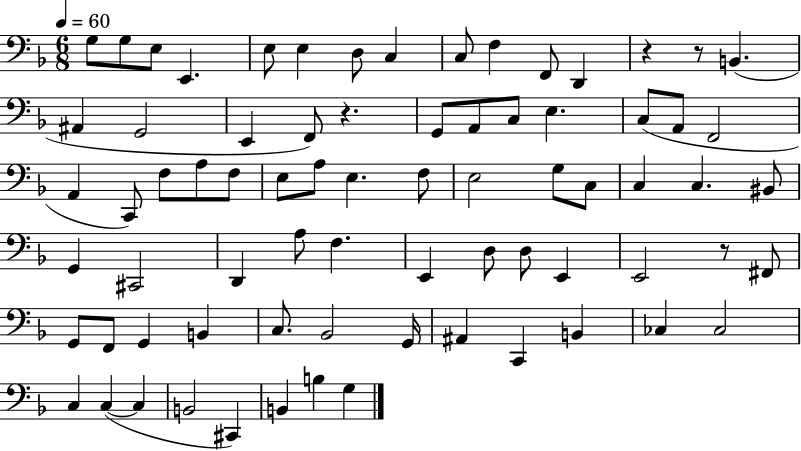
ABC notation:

X:1
T:
M:6/8
L:1/8
Q:1/4=60
K:F clef=bass
G, G, E, E,,3 | E, E,2 D, C,2 | C, F,2 F,, D,,2 | z2 z (=B,,3 |
^A,,2 G,,4 | E,,2 F,,) z3 | G,, A,, C, E,3 | (C, A,, F,,4 |
A,,2 C,,) F, A, F, | E, A, E,3 F, | E,4 G, C, | C,2 C,3 ^B,, |
G,,2 ^C,,4 | D,,2 A, F,3 | E,,2 D, D, E,,2 | E,,4 z ^F,, |
G,, F,, G,,2 =B,,2 | C,3/2 B,,4 G,,/2 | ^A,,2 C,,2 =B,,2 | _C,2 _C,4 |
C,2 (C,2- C,2 | =B,,4 ^C,,2) | =B,,2 =B,2 G,2 |]